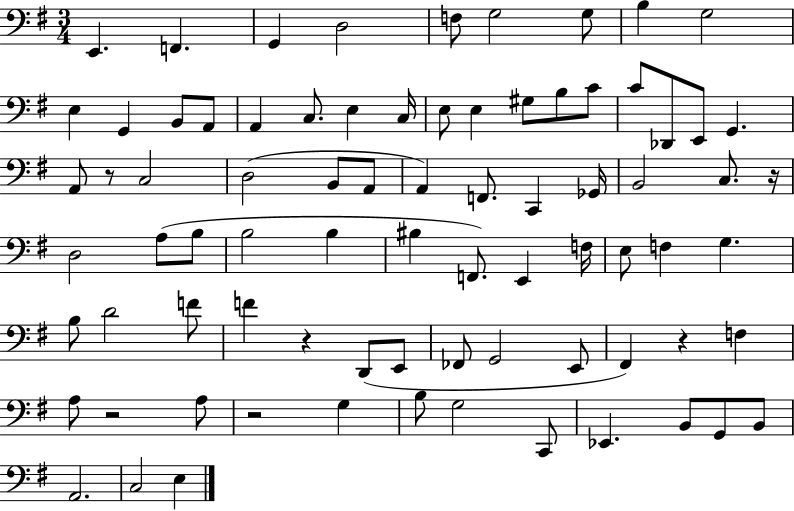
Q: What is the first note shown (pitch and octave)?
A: E2